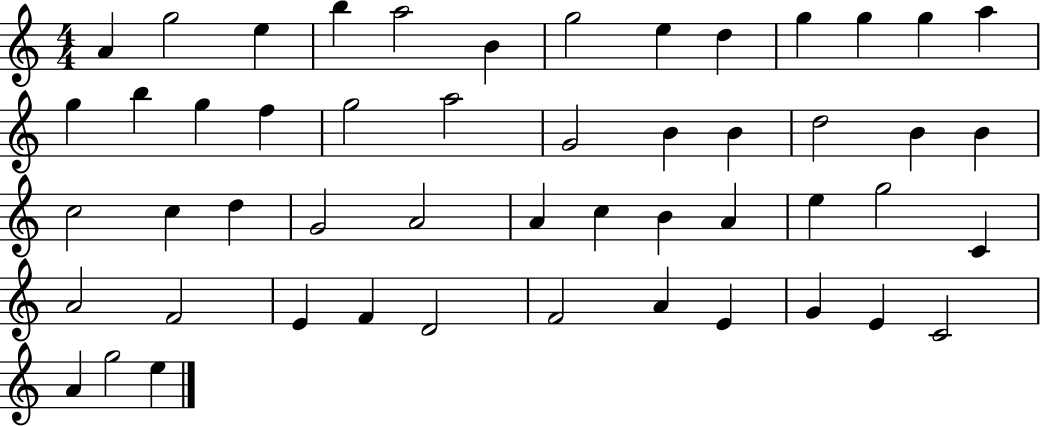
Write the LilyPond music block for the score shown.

{
  \clef treble
  \numericTimeSignature
  \time 4/4
  \key c \major
  a'4 g''2 e''4 | b''4 a''2 b'4 | g''2 e''4 d''4 | g''4 g''4 g''4 a''4 | \break g''4 b''4 g''4 f''4 | g''2 a''2 | g'2 b'4 b'4 | d''2 b'4 b'4 | \break c''2 c''4 d''4 | g'2 a'2 | a'4 c''4 b'4 a'4 | e''4 g''2 c'4 | \break a'2 f'2 | e'4 f'4 d'2 | f'2 a'4 e'4 | g'4 e'4 c'2 | \break a'4 g''2 e''4 | \bar "|."
}